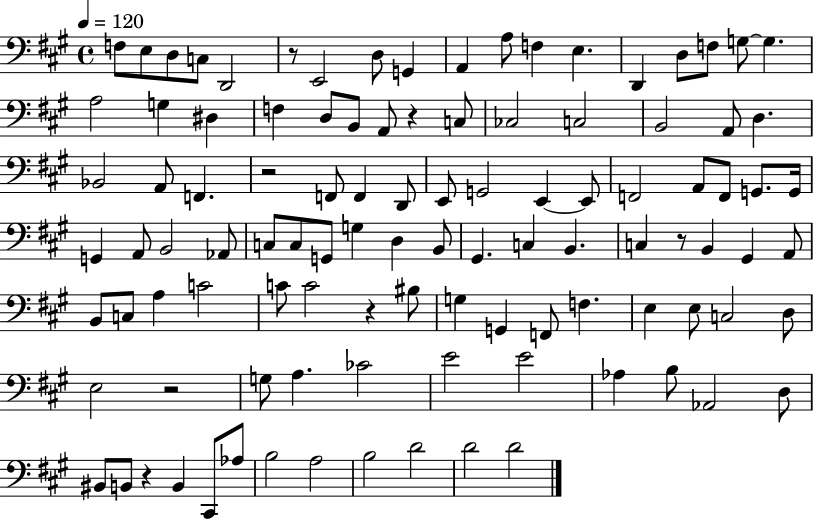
X:1
T:
M:C
L:1/8
Q:1/4=120
K:A clef=bass
=F, E, D, =C, D,,4 | z E,,4 D, =G,,2 | A,,2 A, =F,2 E,3 | D,,2 D, =F, =G,- =G,3 |
A,4 =G,2 ^D,2 | =F,2 D, B,, A,, z2 =C, | _C,4 =C,4 | B,,4 A,, D,3 |
_B,,4 A,, =F,,3 | z4 =F,, =F,,2 D,, | E,, =G,,4 E,,2- E,, | =F,,4 A,, =F,, =G,,3/2 =G,,/2 |
=G,,2 A,, B,,4 _A,, | =C, =C, =G,, =G,2 D,2 B,, | G,,3 =C,2 B,,3 | =C,2 z B,,2 G,,2 A,, |
B,, =C, A,2 =C4 | =C =C4 z2 ^B, | =G,2 =G,,2 =F,, =F,3 | E,2 E, =C,4 D, |
E,4 z4 | =G, A,3 _C4 | E4 E4 | _A,2 B, _A,,4 D, |
^B,, =B,, z2 =B,,2 C,, _A, | B,4 A,4 | B,4 D4 | D4 D4 |]